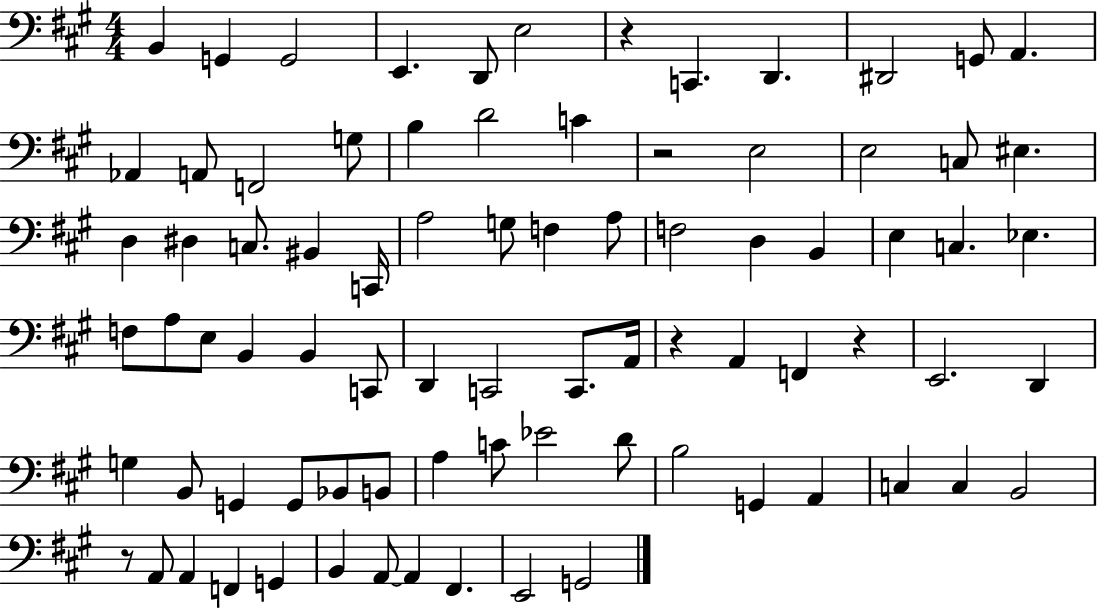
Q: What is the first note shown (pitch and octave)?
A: B2